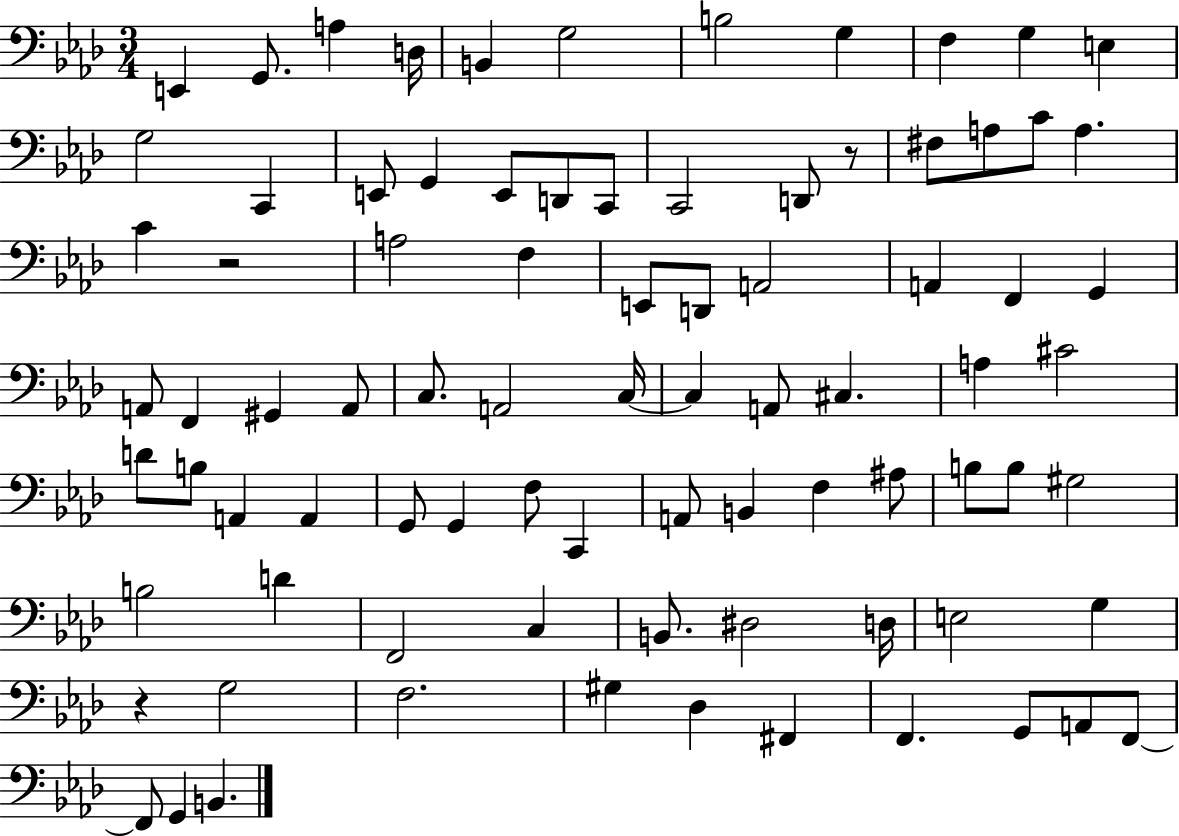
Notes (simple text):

E2/q G2/e. A3/q D3/s B2/q G3/h B3/h G3/q F3/q G3/q E3/q G3/h C2/q E2/e G2/q E2/e D2/e C2/e C2/h D2/e R/e F#3/e A3/e C4/e A3/q. C4/q R/h A3/h F3/q E2/e D2/e A2/h A2/q F2/q G2/q A2/e F2/q G#2/q A2/e C3/e. A2/h C3/s C3/q A2/e C#3/q. A3/q C#4/h D4/e B3/e A2/q A2/q G2/e G2/q F3/e C2/q A2/e B2/q F3/q A#3/e B3/e B3/e G#3/h B3/h D4/q F2/h C3/q B2/e. D#3/h D3/s E3/h G3/q R/q G3/h F3/h. G#3/q Db3/q F#2/q F2/q. G2/e A2/e F2/e F2/e G2/q B2/q.